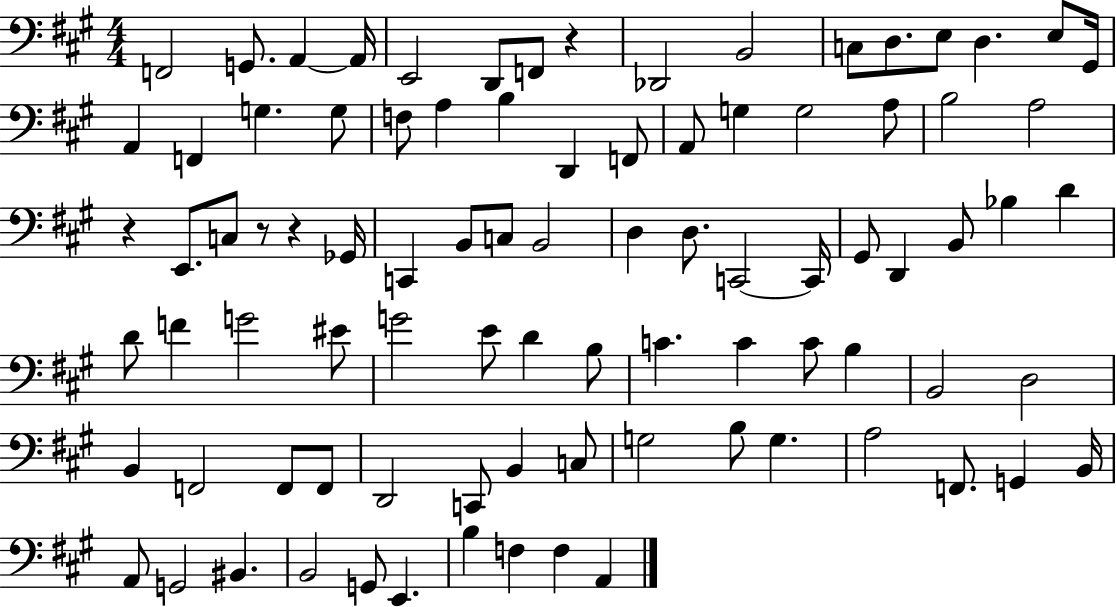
X:1
T:
M:4/4
L:1/8
K:A clef=bass
=F,,4 =G,,3/2 A,,2- A,,/2 | E,,4 D,, =F,, z2 | _D,,4 B,,4 | =C, D,3/2 E, D,3 E, G,,/2 |
A,,2 =F,,2 =G,3 =G, | =F, A,2 B,2 D,,2 =F,, | A,, =G,2 =G,4 A, | B,4 A,4 |
z2 E,,3/2 =C, z z2 _G,,/2 | =C,,2 B,, =C, B,,4 | D,2 D,3/2 =C,,4- =C,,/2 | G,, D,,2 B,, _B,2 D2 |
D =F2 =G4 ^E | =G4 E D2 B, | =C3 =C2 =C B,2 | B,,4 D,4 |
B,,2 =F,,4 =F,, =F,, | D,,4 =C,, B,,2 =C, | =G,4 B, =G,3 | A,4 =F,,3/2 =G,,2 B,,/2 |
A,, =G,,4 ^B,,3 | B,,4 =G,, E,,3 | B,2 =F,2 =F,2 A,,2 |]